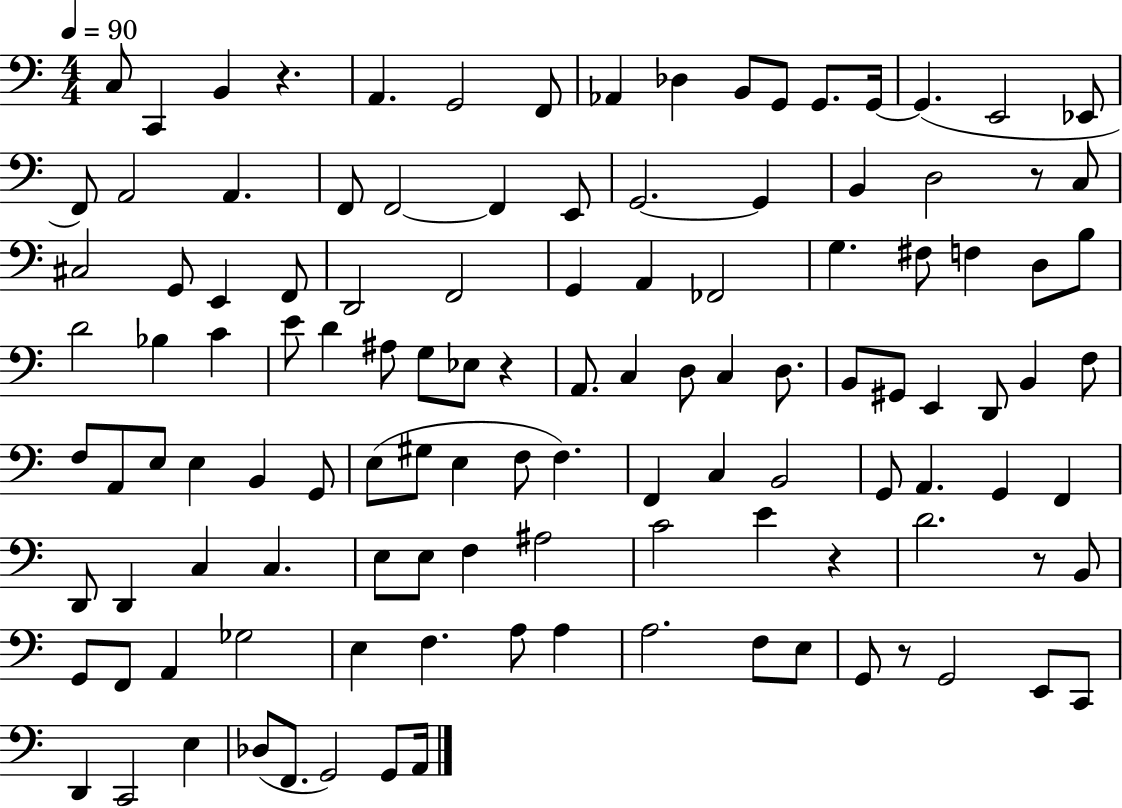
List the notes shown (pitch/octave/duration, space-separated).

C3/e C2/q B2/q R/q. A2/q. G2/h F2/e Ab2/q Db3/q B2/e G2/e G2/e. G2/s G2/q. E2/h Eb2/e F2/e A2/h A2/q. F2/e F2/h F2/q E2/e G2/h. G2/q B2/q D3/h R/e C3/e C#3/h G2/e E2/q F2/e D2/h F2/h G2/q A2/q Fb2/h G3/q. F#3/e F3/q D3/e B3/e D4/h Bb3/q C4/q E4/e D4/q A#3/e G3/e Eb3/e R/q A2/e. C3/q D3/e C3/q D3/e. B2/e G#2/e E2/q D2/e B2/q F3/e F3/e A2/e E3/e E3/q B2/q G2/e E3/e G#3/e E3/q F3/e F3/q. F2/q C3/q B2/h G2/e A2/q. G2/q F2/q D2/e D2/q C3/q C3/q. E3/e E3/e F3/q A#3/h C4/h E4/q R/q D4/h. R/e B2/e G2/e F2/e A2/q Gb3/h E3/q F3/q. A3/e A3/q A3/h. F3/e E3/e G2/e R/e G2/h E2/e C2/e D2/q C2/h E3/q Db3/e F2/e. G2/h G2/e A2/s